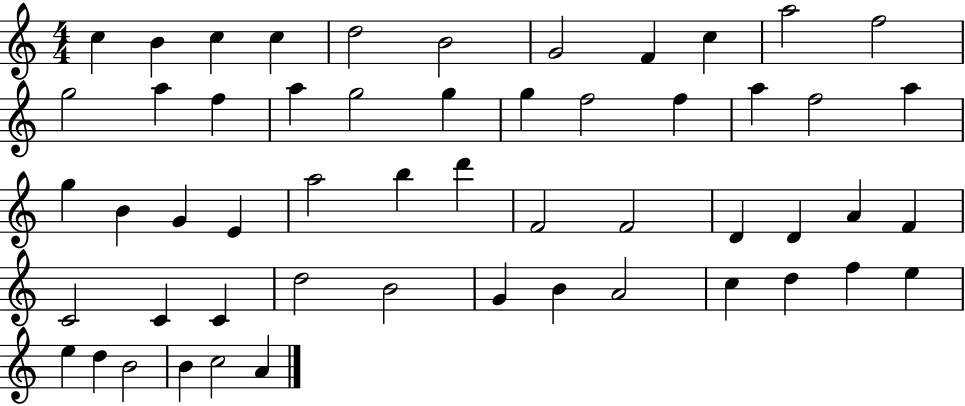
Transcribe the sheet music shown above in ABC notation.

X:1
T:
M:4/4
L:1/8
K:C
c2 B2 c2 c2 | d4 B4 | G4 F2 c2 | a4 f4 |
g4 a2 f2 | a2 g4 g2 | g2 f4 f2 | a2 f4 a2 |
g2 B2 G2 E2 | a4 b2 d'2 | F4 F4 | D2 D2 A2 F2 |
C4 C2 C2 | d4 B4 | G2 B2 A4 | c2 d2 f2 e2 |
e2 d2 B4 | B2 c4 A2 |]